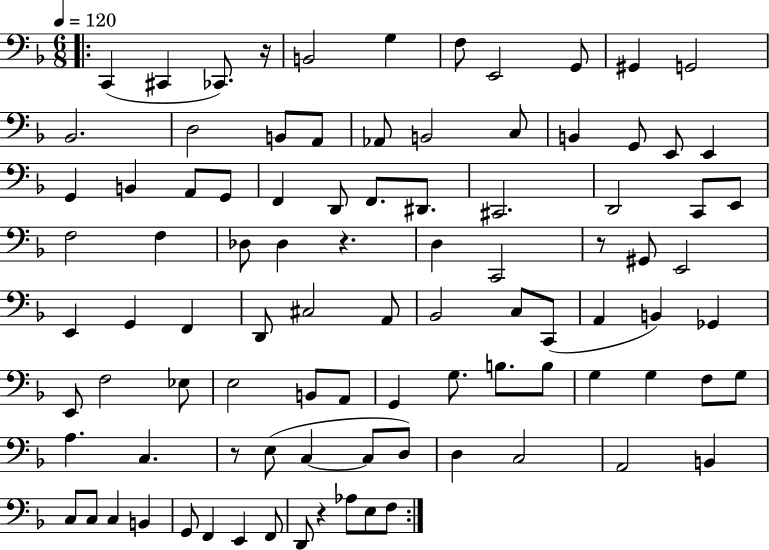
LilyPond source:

{
  \clef bass
  \numericTimeSignature
  \time 6/8
  \key f \major
  \tempo 4 = 120
  \repeat volta 2 { \bar ".|:" c,4( cis,4 ces,8.) r16 | b,2 g4 | f8 e,2 g,8 | gis,4 g,2 | \break bes,2. | d2 b,8 a,8 | aes,8 b,2 c8 | b,4 g,8 e,8 e,4 | \break g,4 b,4 a,8 g,8 | f,4 d,8 f,8. dis,8. | cis,2. | d,2 c,8 e,8 | \break f2 f4 | des8 des4 r4. | d4 c,2 | r8 gis,8 e,2 | \break e,4 g,4 f,4 | d,8 cis2 a,8 | bes,2 c8 c,8( | a,4 b,4) ges,4 | \break e,8 f2 ees8 | e2 b,8 a,8 | g,4 g8. b8. b8 | g4 g4 f8 g8 | \break a4. c4. | r8 e8( c4~ c8 d8) | d4 c2 | a,2 b,4 | \break c8 c8 c4 b,4 | g,8 f,4 e,4 f,8 | d,8 r4 aes8 e8 f8 | }
}